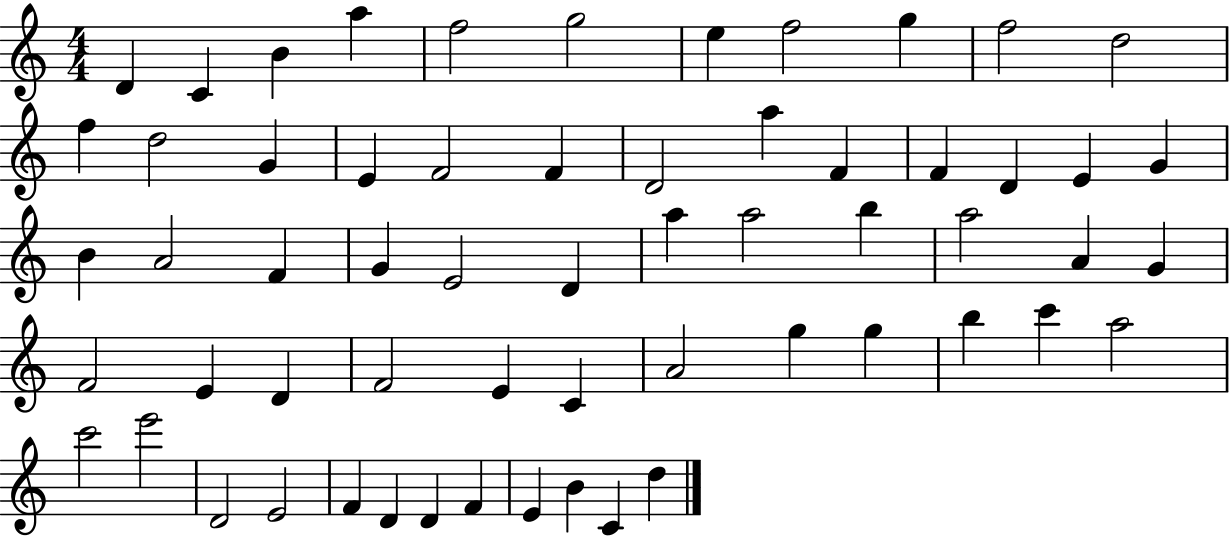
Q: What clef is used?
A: treble